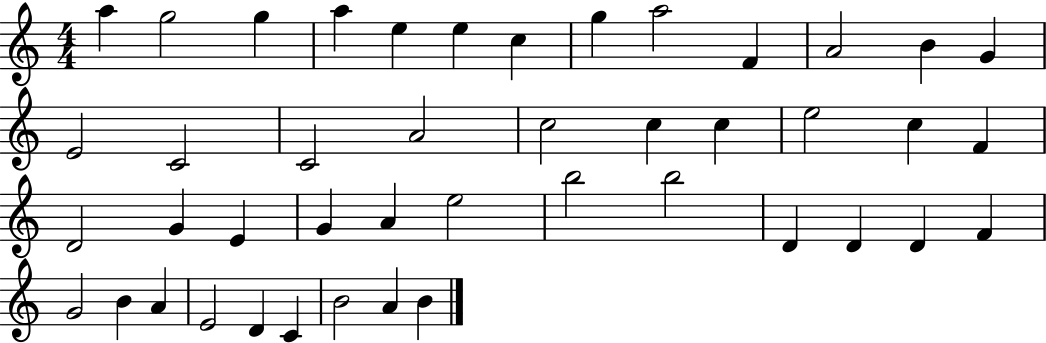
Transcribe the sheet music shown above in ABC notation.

X:1
T:
M:4/4
L:1/8
K:C
a2 g4 g2 | a2 e2 e2 c2 | g2 a4 F2 | A4 B2 G2 |
E4 C4 | C4 A4 | c4 c2 c2 | e4 c2 F2 |
D4 G2 E2 | G2 A2 e4 | b4 b4 | D2 D2 D2 F2 |
G4 B2 A2 | E4 D2 C2 | B4 A2 B2 |]